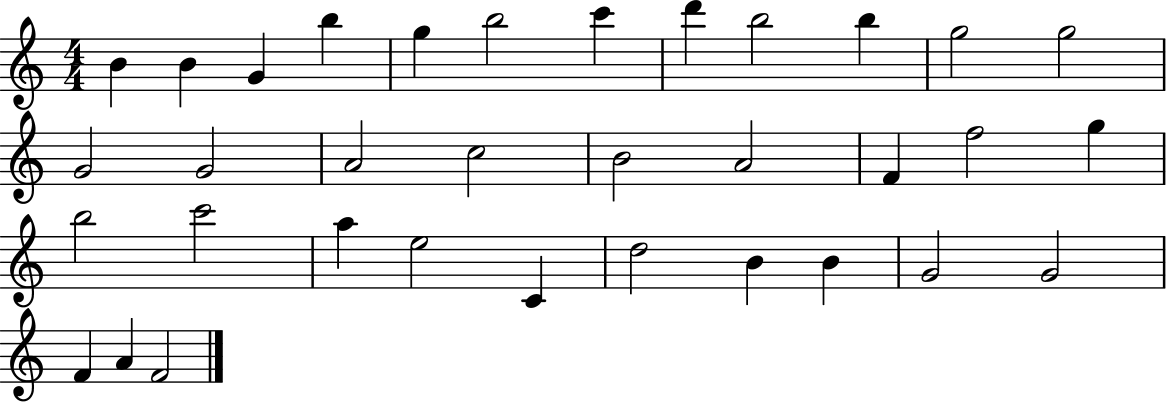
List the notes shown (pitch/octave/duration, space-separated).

B4/q B4/q G4/q B5/q G5/q B5/h C6/q D6/q B5/h B5/q G5/h G5/h G4/h G4/h A4/h C5/h B4/h A4/h F4/q F5/h G5/q B5/h C6/h A5/q E5/h C4/q D5/h B4/q B4/q G4/h G4/h F4/q A4/q F4/h